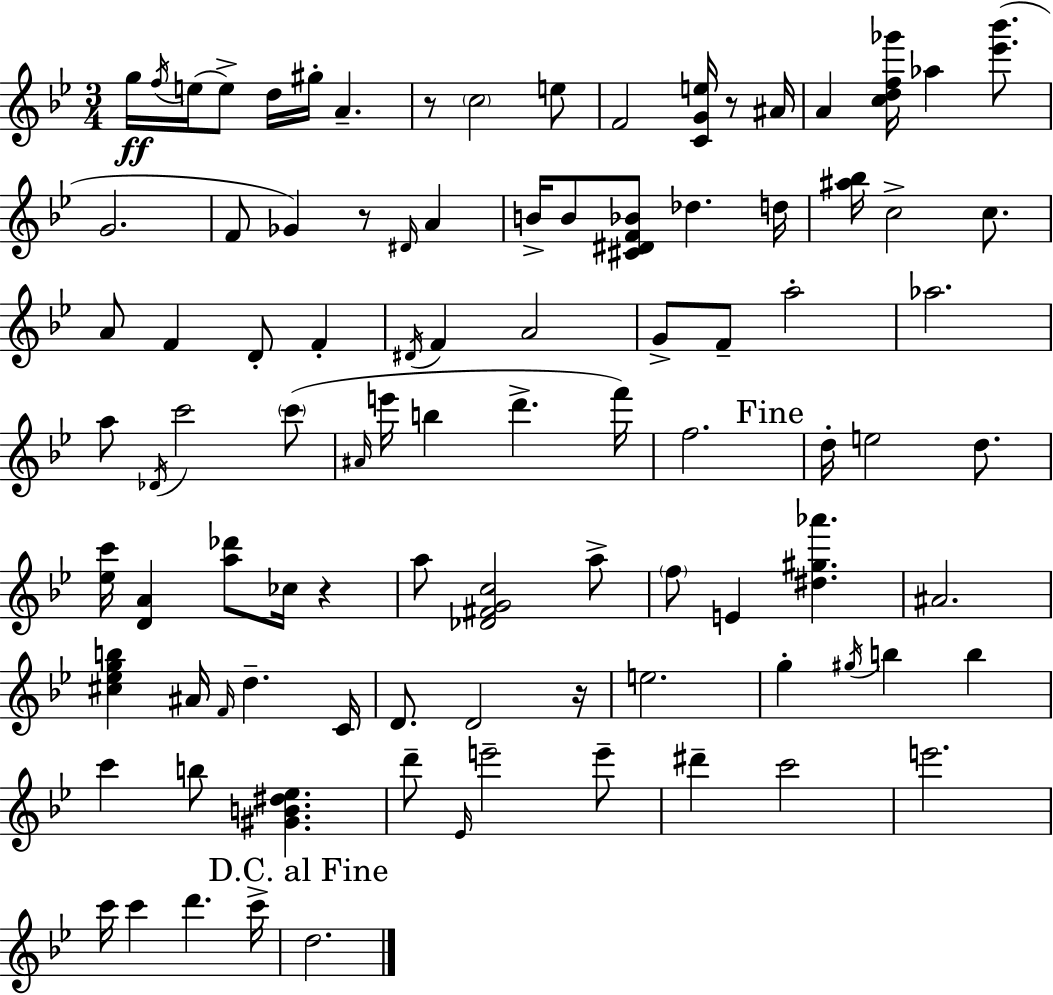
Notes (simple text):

G5/s {F5/s} E5/s E5/e D5/s G#5/s A4/q. R/e C5/h E5/e F4/h [C4,G4,E5]/s R/e A#4/s A4/q [C5,D5,F5,Gb6]/s Ab5/q [Eb6,Bb6]/e. G4/h. F4/e Gb4/q R/e {D#4/s} A4/q B4/s B4/e [C#4,D#4,F4,Bb4]/e Db5/q. D5/s [A#5,Bb5]/s C5/h C5/e. A4/e F4/q D4/e F4/q {D#4/s} F4/q A4/h G4/e F4/e A5/h Ab5/h. A5/e {Db4/s} C6/h C6/e {A#4/s} E6/s B5/q D6/q. F6/s F5/h. D5/s E5/h D5/e. [Eb5,C6]/s [D4,A4]/q [A5,Db6]/e Cb5/s R/q A5/e [Db4,F#4,G4,C5]/h A5/e F5/e E4/q [D#5,G#5,Ab6]/q. A#4/h. [C#5,Eb5,G5,B5]/q A#4/s {F4/s} D5/q. C4/s D4/e. D4/h R/s E5/h. G5/q {G#5/s} B5/q B5/q C6/q B5/e [G#4,B4,D#5,Eb5]/q. D6/e {Eb4/s} E6/h E6/e D#6/q C6/h E6/h. C6/s C6/q D6/q. C6/s D5/h.